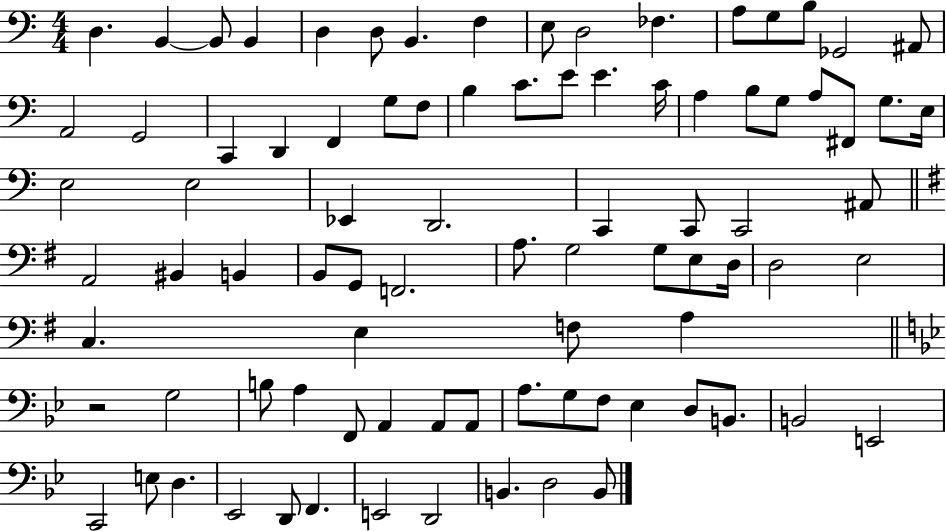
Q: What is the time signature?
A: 4/4